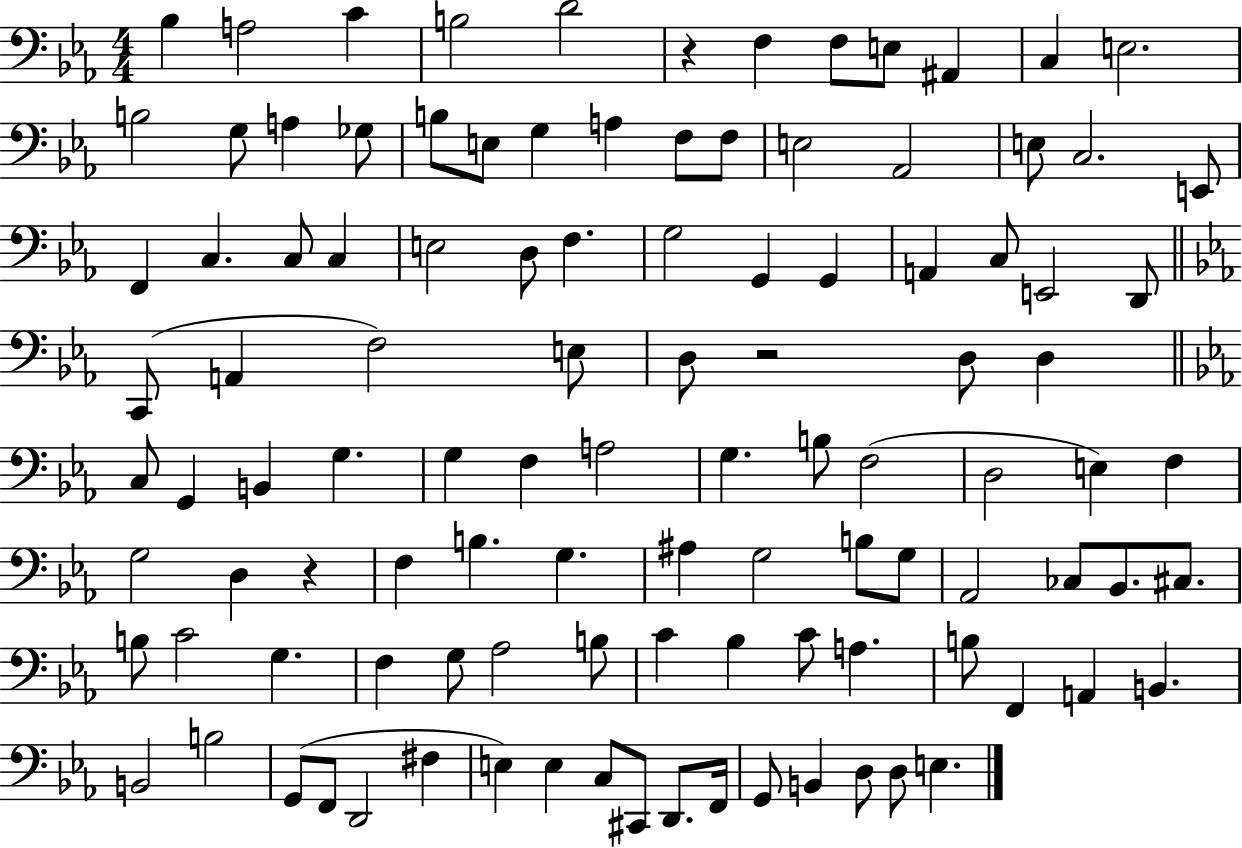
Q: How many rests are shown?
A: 3